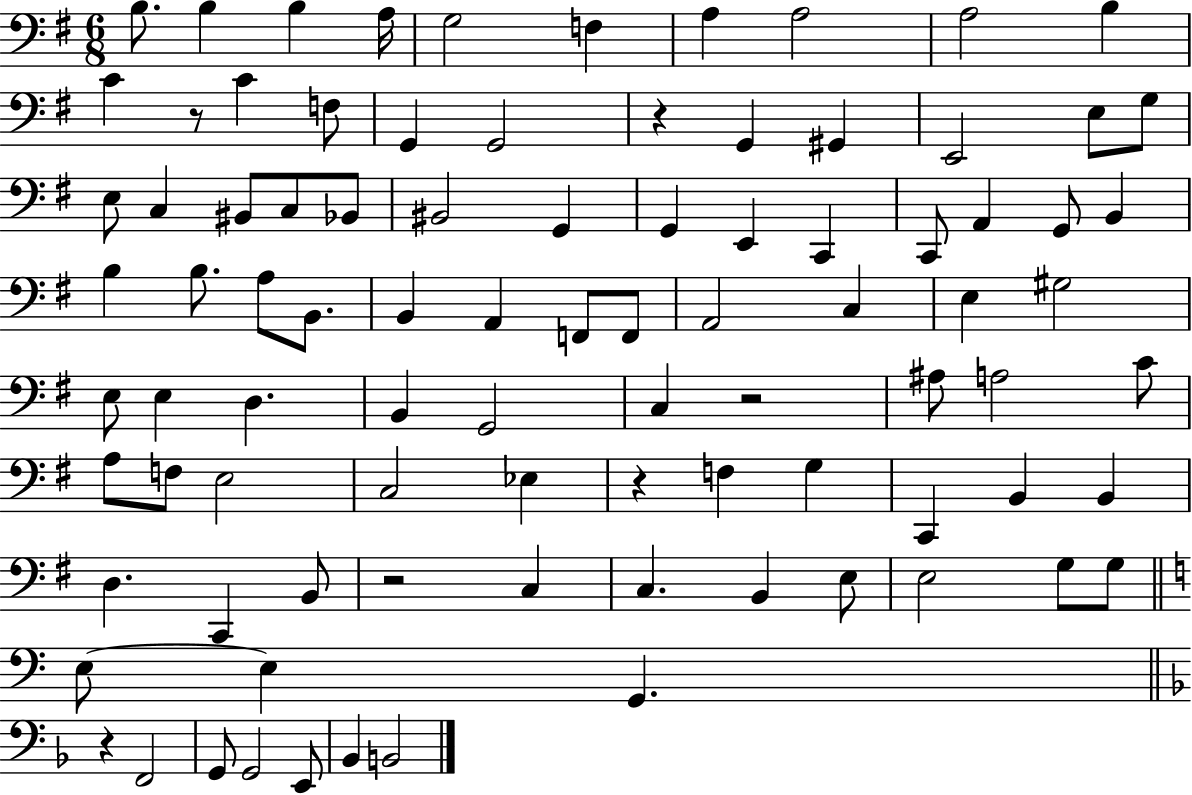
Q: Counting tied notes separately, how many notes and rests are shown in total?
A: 90